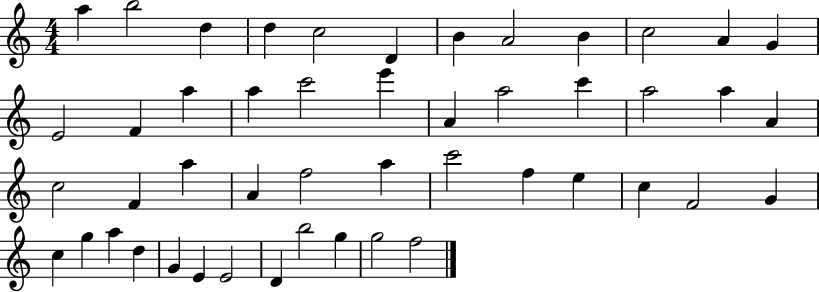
A5/q B5/h D5/q D5/q C5/h D4/q B4/q A4/h B4/q C5/h A4/q G4/q E4/h F4/q A5/q A5/q C6/h E6/q A4/q A5/h C6/q A5/h A5/q A4/q C5/h F4/q A5/q A4/q F5/h A5/q C6/h F5/q E5/q C5/q F4/h G4/q C5/q G5/q A5/q D5/q G4/q E4/q E4/h D4/q B5/h G5/q G5/h F5/h